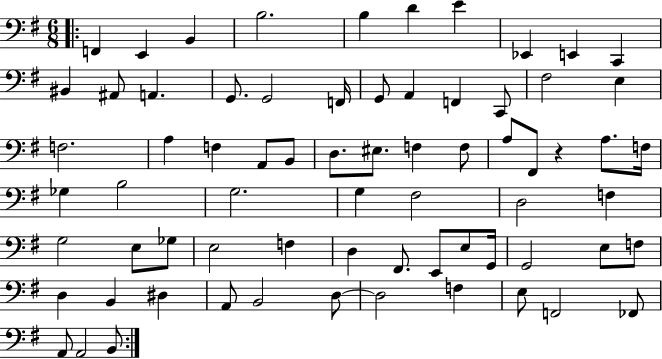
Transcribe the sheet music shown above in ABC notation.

X:1
T:
M:6/8
L:1/8
K:G clef=bass
|: =F,,2 E,,2 B,,2 | B,6 | B,2 D2 E2 | _E,,2 =E,,2 C,,2 |
^B,,2 ^A,, =A,,3 | G,,3/2 G,,4 =F,,/2 | G,, A,,2 =F,,2 C,, | F,4 E,2 |
=F,6 | A,2 =F,2 A,, B,, | D,3/2 ^E,3/2 =F,2 =F, | A, F,, z2 A,3/2 =F,/2 |
_G,2 B,4 | G,6 | G,2 F,4 | D,4 =F,2 |
G,4 E, _G, | E,4 =F,2 | D,2 F,,3/2 E,, E, G,,/2 | G,,4 E, =F, |
D,2 B,,2 ^D,2 | A,, B,,4 D,- | D,4 =F,2 | E, =F,,4 _F,, |
A,, A,,4 B,, :|